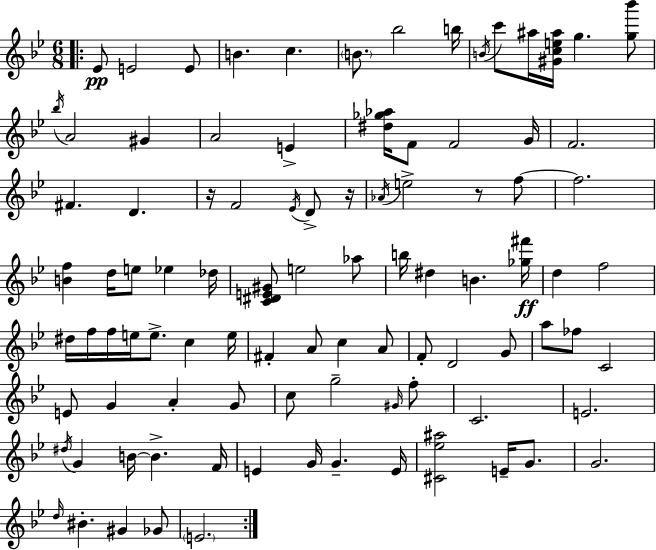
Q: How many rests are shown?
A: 3